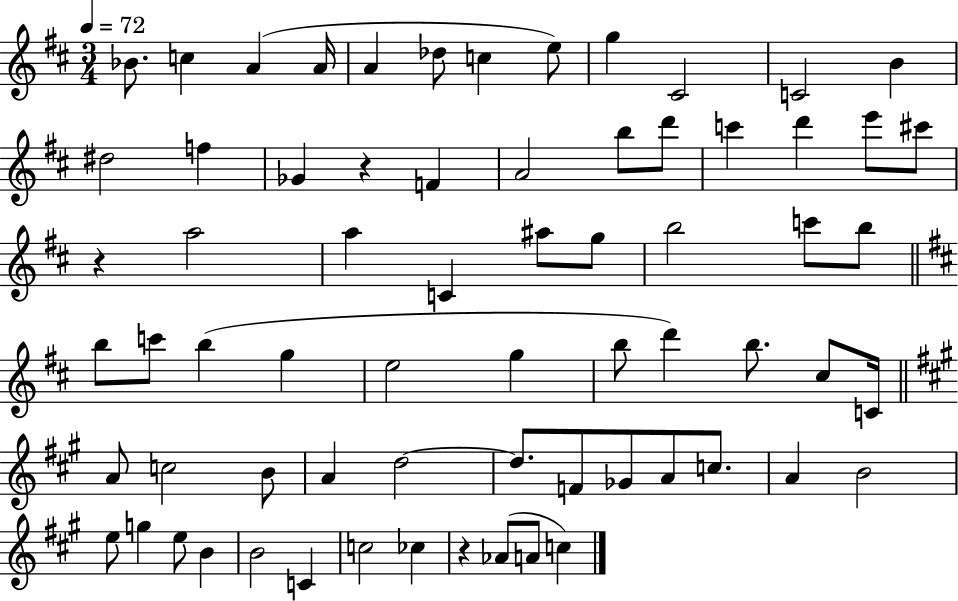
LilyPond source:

{
  \clef treble
  \numericTimeSignature
  \time 3/4
  \key d \major
  \tempo 4 = 72
  bes'8. c''4 a'4( a'16 | a'4 des''8 c''4 e''8) | g''4 cis'2 | c'2 b'4 | \break dis''2 f''4 | ges'4 r4 f'4 | a'2 b''8 d'''8 | c'''4 d'''4 e'''8 cis'''8 | \break r4 a''2 | a''4 c'4 ais''8 g''8 | b''2 c'''8 b''8 | \bar "||" \break \key d \major b''8 c'''8 b''4( g''4 | e''2 g''4 | b''8 d'''4) b''8. cis''8 c'16 | \bar "||" \break \key a \major a'8 c''2 b'8 | a'4 d''2~ | d''8. f'8 ges'8 a'8 c''8. | a'4 b'2 | \break e''8 g''4 e''8 b'4 | b'2 c'4 | c''2 ces''4 | r4 aes'8( a'8 c''4) | \break \bar "|."
}